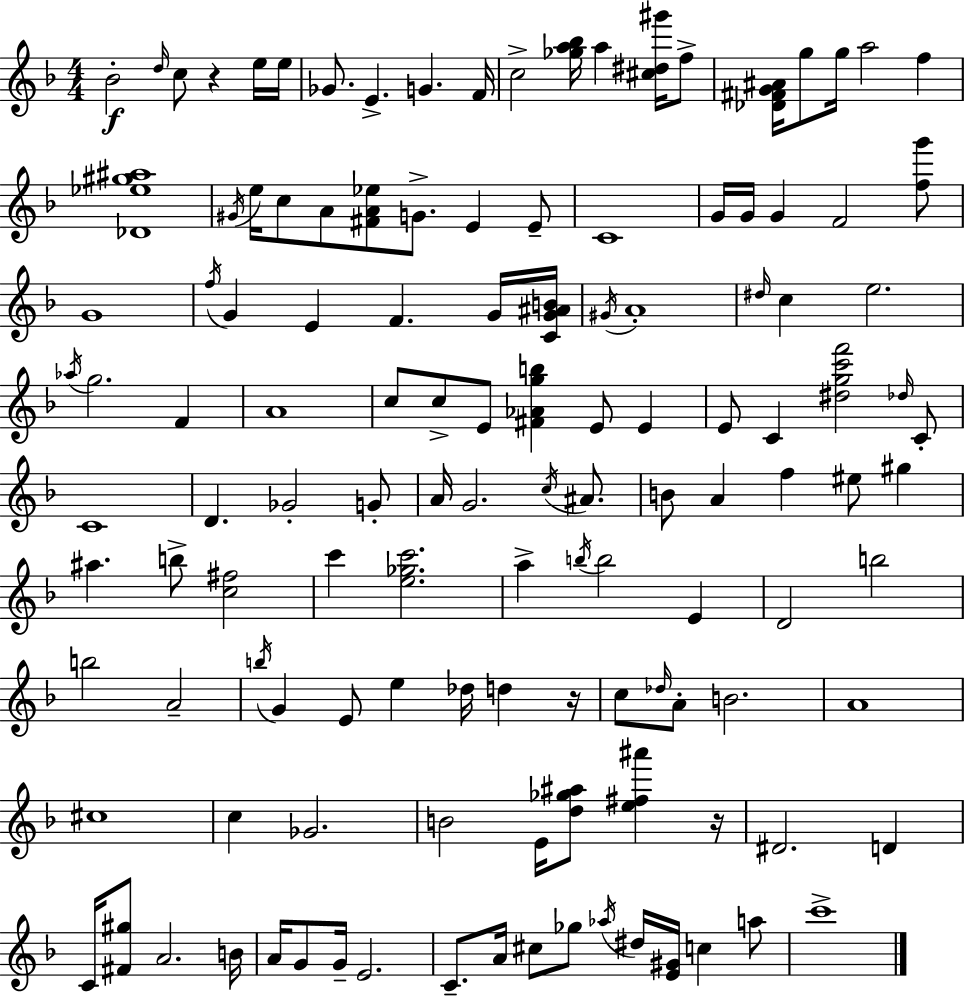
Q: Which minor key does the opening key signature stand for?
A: D minor